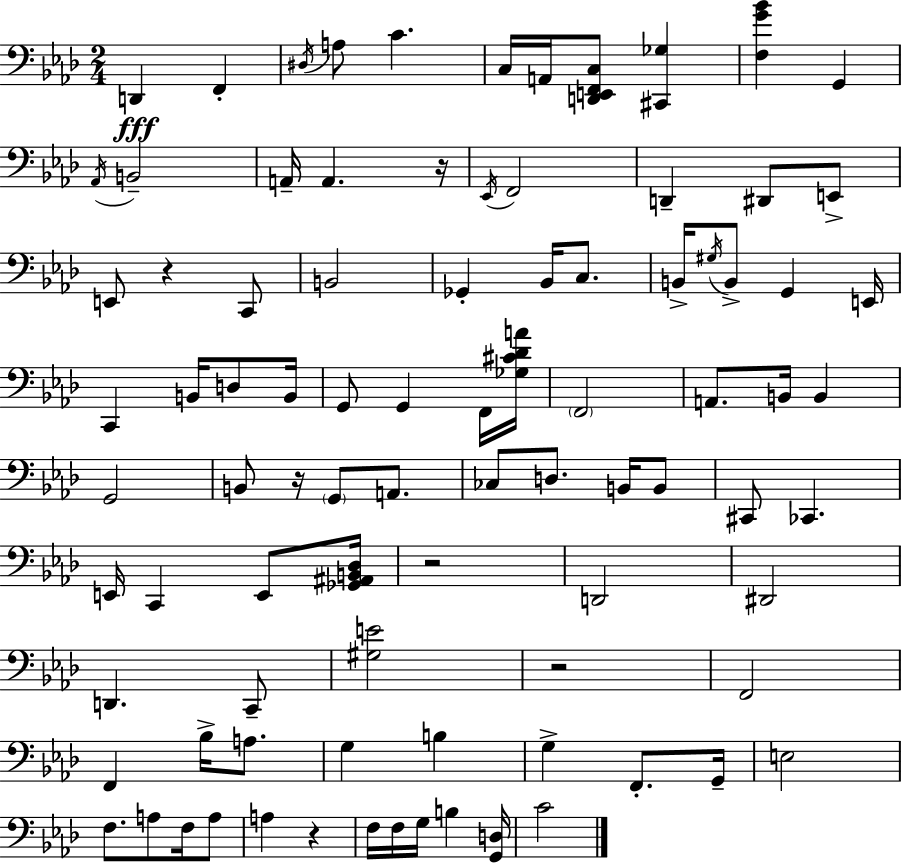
D2/q F2/q {D#3/s} A3/e C4/q. C3/s A2/s [D2,E2,F2,C3]/e [C#2,Gb3]/q [F3,G4,Bb4]/q G2/q {Ab2/s} B2/h A2/s A2/q. R/s {Eb2/s} F2/h D2/q D#2/e E2/e E2/e R/q C2/e B2/h Gb2/q Bb2/s C3/e. B2/s {G#3/s} B2/e G2/q E2/s C2/q B2/s D3/e B2/s G2/e G2/q F2/s [Gb3,C#4,Db4,A4]/s F2/h A2/e. B2/s B2/q G2/h B2/e R/s G2/e A2/e. Cb3/e D3/e. B2/s B2/e C#2/e Cb2/q. E2/s C2/q E2/e [Gb2,A#2,B2,Db3]/s R/h D2/h D#2/h D2/q. C2/e [G#3,E4]/h R/h F2/h F2/q Bb3/s A3/e. G3/q B3/q G3/q F2/e. G2/s E3/h F3/e. A3/e F3/s A3/e A3/q R/q F3/s F3/s G3/s B3/q [G2,D3]/s C4/h